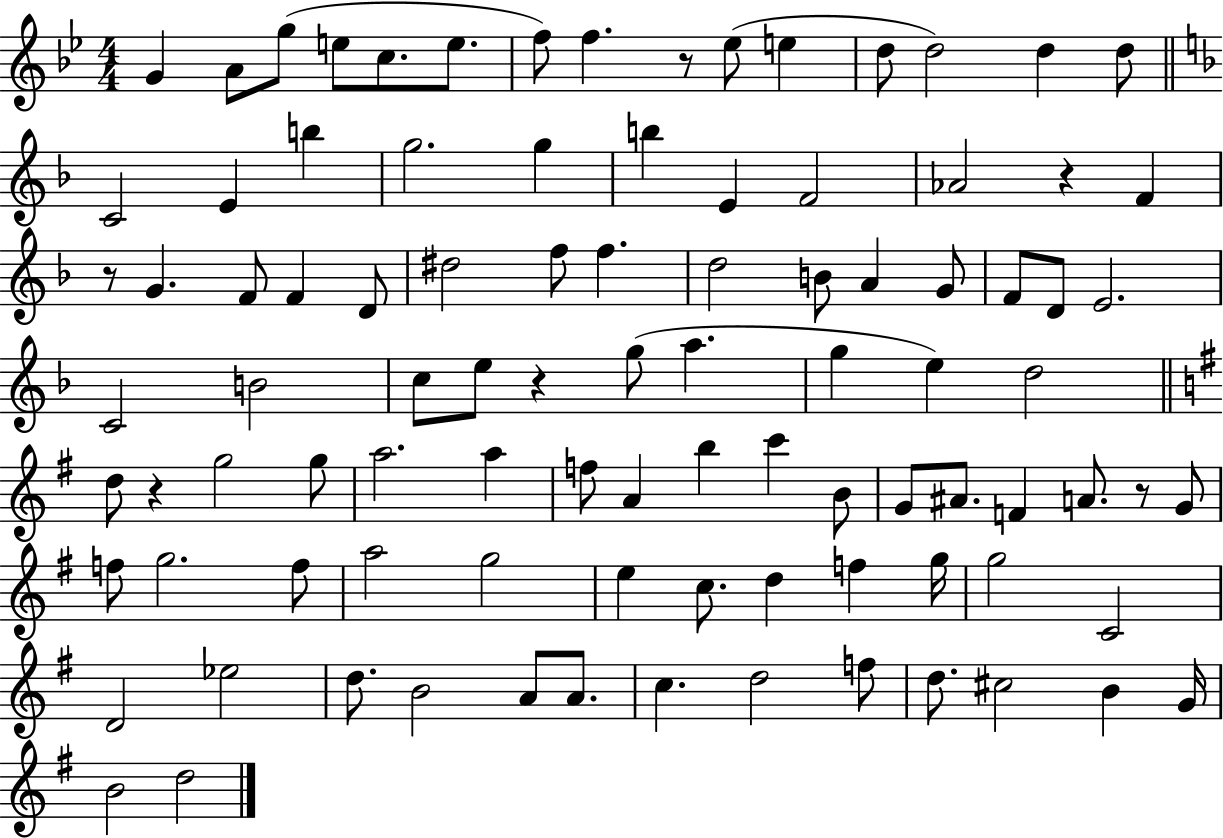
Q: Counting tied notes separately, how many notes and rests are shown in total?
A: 95